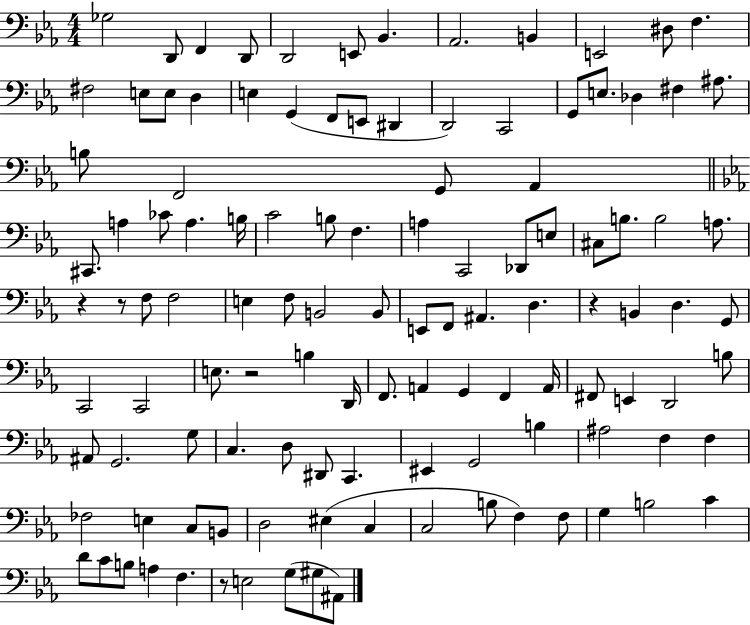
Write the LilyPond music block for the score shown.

{
  \clef bass
  \numericTimeSignature
  \time 4/4
  \key ees \major
  ges2 d,8 f,4 d,8 | d,2 e,8 bes,4. | aes,2. b,4 | e,2 dis8 f4. | \break fis2 e8 e8 d4 | e4 g,4( f,8 e,8 dis,4 | d,2) c,2 | g,8 e8. des4 fis4 ais8. | \break b8 f,2 g,8 aes,4 | \bar "||" \break \key ees \major cis,8. a4 ces'8 a4. b16 | c'2 b8 f4. | a4 c,2 des,8 e8 | cis8 b8. b2 a8. | \break r4 r8 f8 f2 | e4 f8 b,2 b,8 | e,8 f,8 ais,4. d4. | r4 b,4 d4. g,8 | \break c,2 c,2 | e8. r2 b4 d,16 | f,8. a,4 g,4 f,4 a,16 | fis,8 e,4 d,2 b8 | \break ais,8 g,2. g8 | c4. d8 dis,8 c,4. | eis,4 g,2 b4 | ais2 f4 f4 | \break fes2 e4 c8 b,8 | d2 eis4( c4 | c2 b8 f4) f8 | g4 b2 c'4 | \break d'8 c'8 b8 a4 f4. | r8 e2 g8( gis8 ais,8) | \bar "|."
}